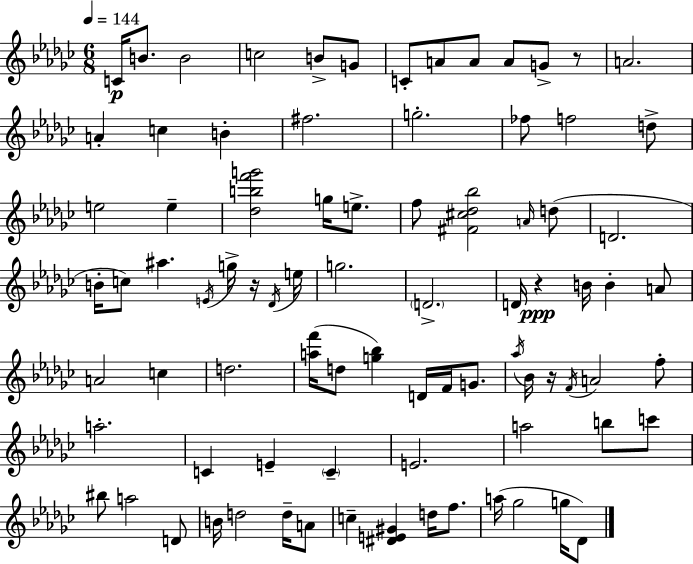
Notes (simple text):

C4/s B4/e. B4/h C5/h B4/e G4/e C4/e A4/e A4/e A4/e G4/e R/e A4/h. A4/q C5/q B4/q F#5/h. G5/h. Fb5/e F5/h D5/e E5/h E5/q [Db5,B5,F6,G6]/h G5/s E5/e. F5/e [F#4,C#5,Db5,Bb5]/h {A4/s} D5/e D4/h. B4/s C5/e A#5/q. {E4/s} G5/s R/s {Db4/s} E5/s G5/h. D4/h. D4/s R/q B4/s B4/q A4/e A4/h C5/q D5/h. [A5,F6]/s D5/e [G5,Bb5]/q D4/s F4/s G4/e. {Ab5/s} Bb4/s R/s {F4/s} A4/h F5/e A5/h. C4/q E4/q C4/q E4/h. A5/h B5/e C6/e B#5/e A5/h D4/e B4/s D5/h D5/s A4/e C5/q [D#4,E4,G#4]/q D5/s F5/e. A5/s Gb5/h G5/s Db4/e